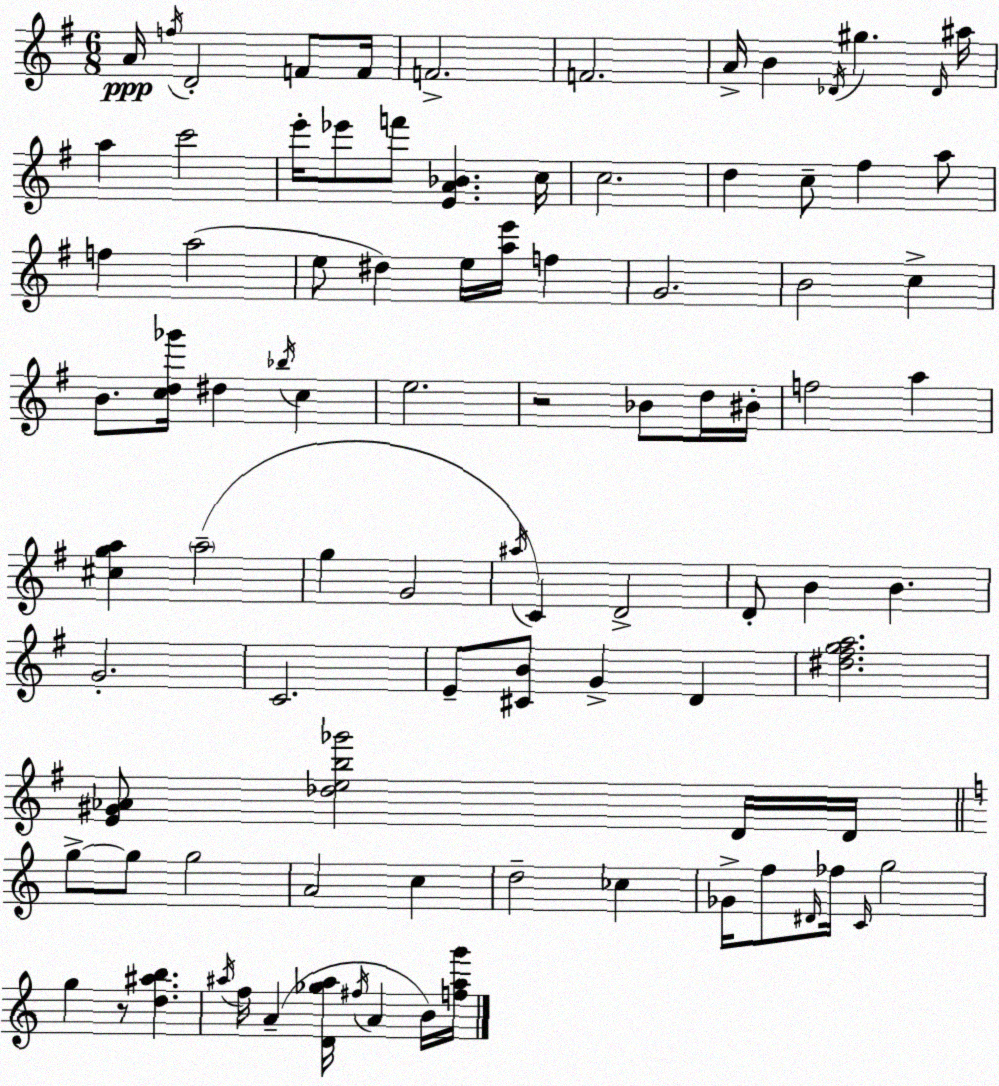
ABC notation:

X:1
T:
M:6/8
L:1/8
K:G
!ppp!A/2 {/=f/2} .D4 =F =F/2 | !accent!=F6 | =F6 | !accent!A/2 B2 {/_D/2} ^g3 {_D/2} ^a/2 |
a2 c'4 | .e'/2 _e' =f' [=EA_B]3 c/2 | c6 | d2 !tenuto!c f2 a |
=f2 (a4 | e ^d2) e/2 [ae']/2 =f2 | G6 | B4 !accent!c2 |
B3/2 [cd_g']/2 ^d2 {/_b/2} c2 | e6 | z4 _B d/2 .^B/2 | =f4 a2 |
[^cga]2 (!tenuto!a4 | g2 G4 | {/^a/2} C2) !accent!D4 | .D B2 B3 |
.G6 | C6 | !tenuto!E [^CB] !accent!G2 D2 | [^dfga]6 |
[E^G_A] [_deb_g']4 =D/2 =D/2 ||
K:Am
!accent!g- g g4 | A4 c2 | !tenuto!d4 _c2 | !accent!_G/2 f {^D/2} _f/2 {C/2} =g4 |
g2 z [d^ab]3 | {/^a/2} f/2 (!tenuto!=A2 [D_g^a]/2 {/^f/2} =A2 B/2) [=f^a=g']/2 |]